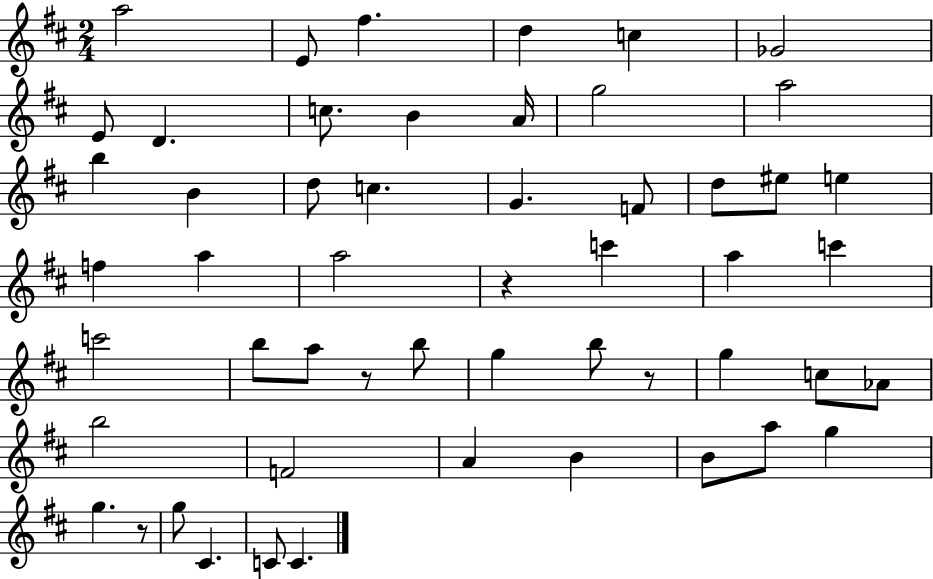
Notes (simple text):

A5/h E4/e F#5/q. D5/q C5/q Gb4/h E4/e D4/q. C5/e. B4/q A4/s G5/h A5/h B5/q B4/q D5/e C5/q. G4/q. F4/e D5/e E#5/e E5/q F5/q A5/q A5/h R/q C6/q A5/q C6/q C6/h B5/e A5/e R/e B5/e G5/q B5/e R/e G5/q C5/e Ab4/e B5/h F4/h A4/q B4/q B4/e A5/e G5/q G5/q. R/e G5/e C#4/q. C4/e C4/q.